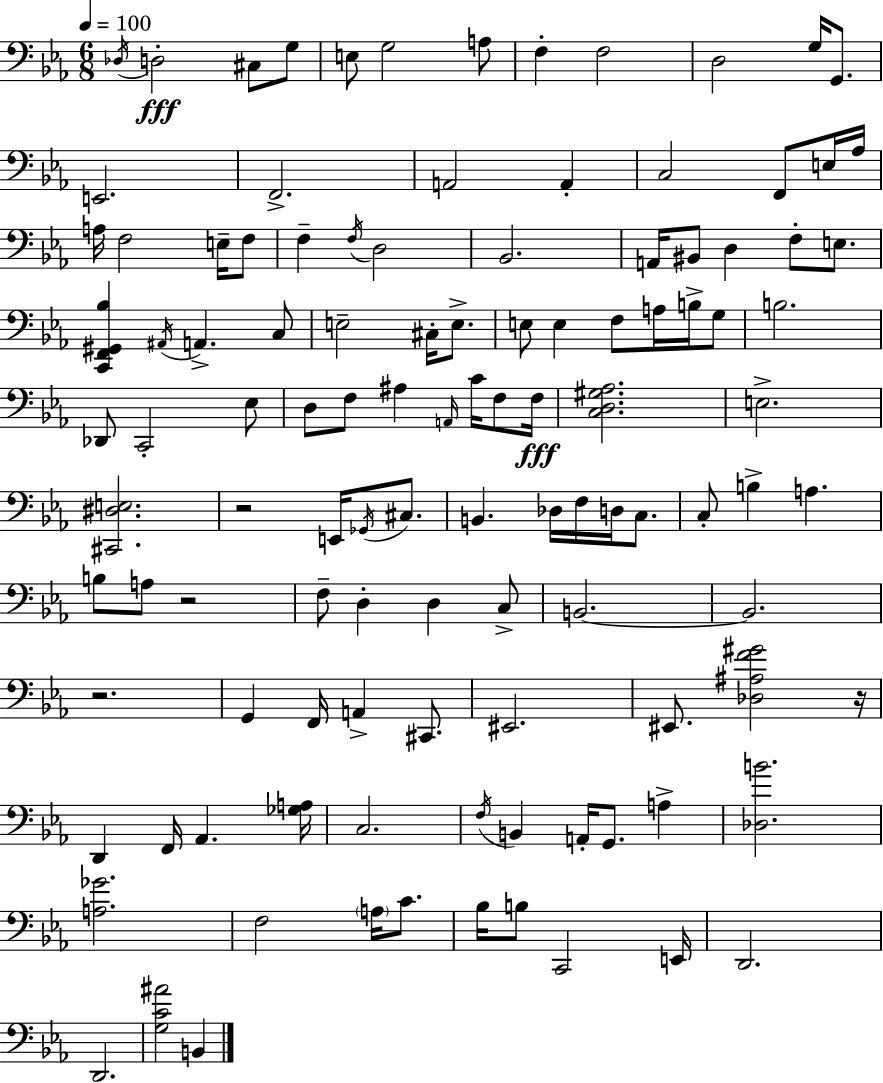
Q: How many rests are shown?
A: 4